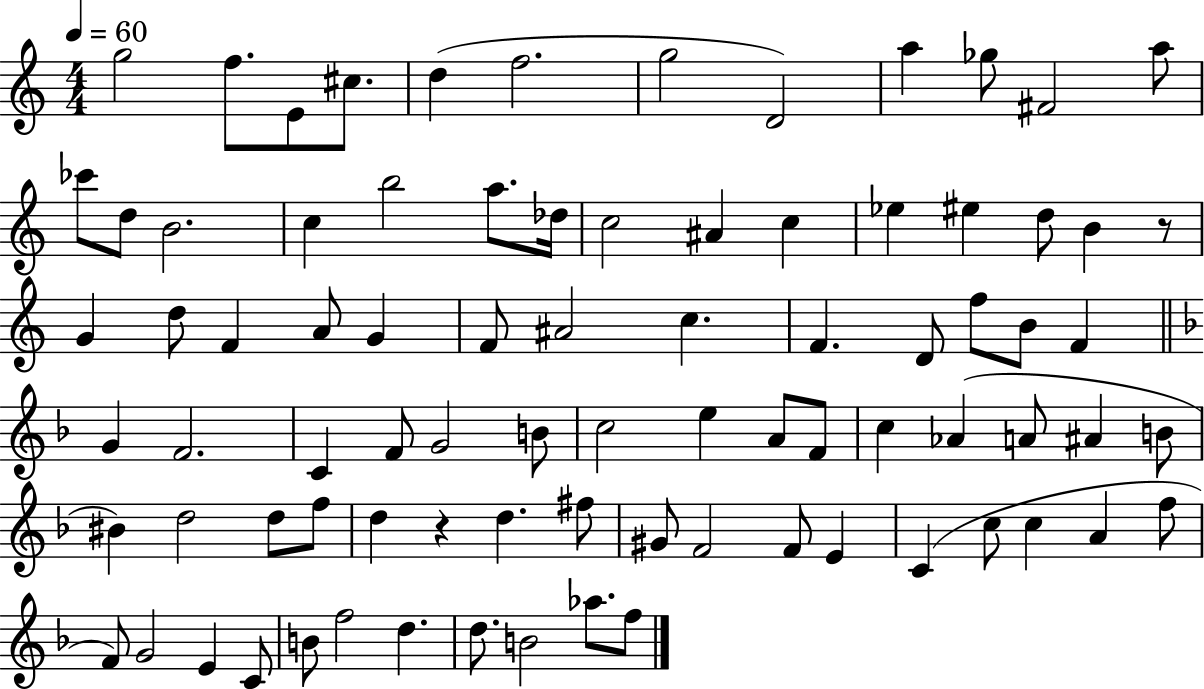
G5/h F5/e. E4/e C#5/e. D5/q F5/h. G5/h D4/h A5/q Gb5/e F#4/h A5/e Cb6/e D5/e B4/h. C5/q B5/h A5/e. Db5/s C5/h A#4/q C5/q Eb5/q E#5/q D5/e B4/q R/e G4/q D5/e F4/q A4/e G4/q F4/e A#4/h C5/q. F4/q. D4/e F5/e B4/e F4/q G4/q F4/h. C4/q F4/e G4/h B4/e C5/h E5/q A4/e F4/e C5/q Ab4/q A4/e A#4/q B4/e B#4/q D5/h D5/e F5/e D5/q R/q D5/q. F#5/e G#4/e F4/h F4/e E4/q C4/q C5/e C5/q A4/q F5/e F4/e G4/h E4/q C4/e B4/e F5/h D5/q. D5/e. B4/h Ab5/e. F5/e